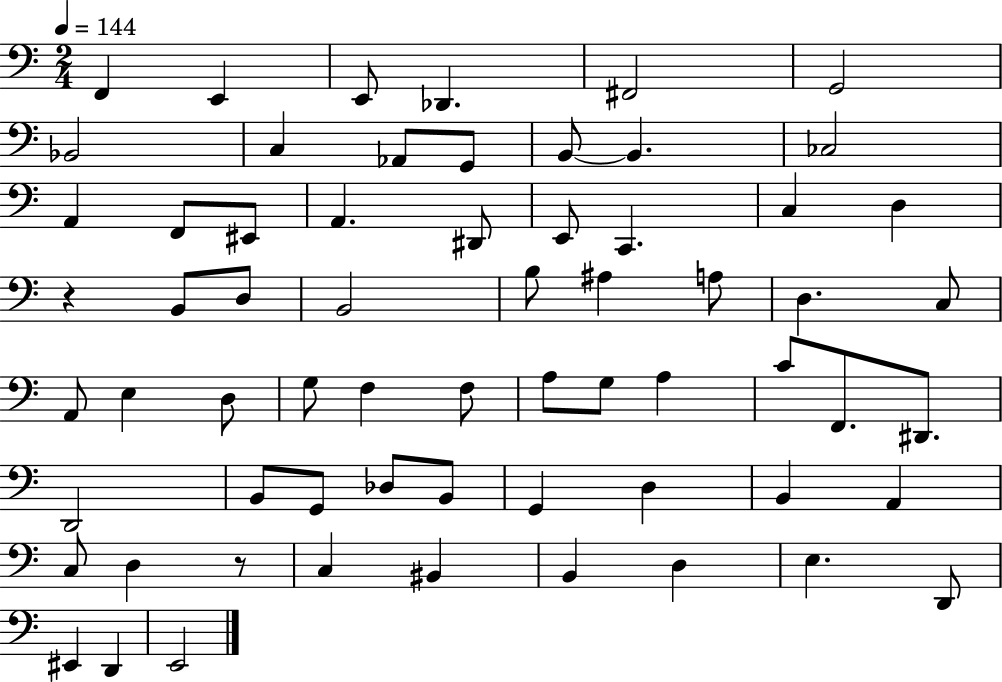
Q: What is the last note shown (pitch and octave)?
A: E2